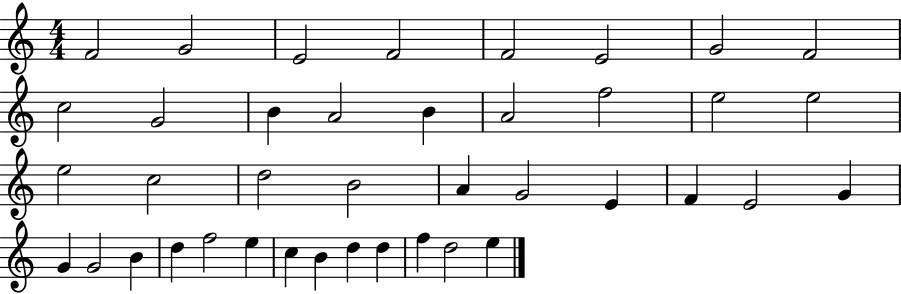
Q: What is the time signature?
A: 4/4